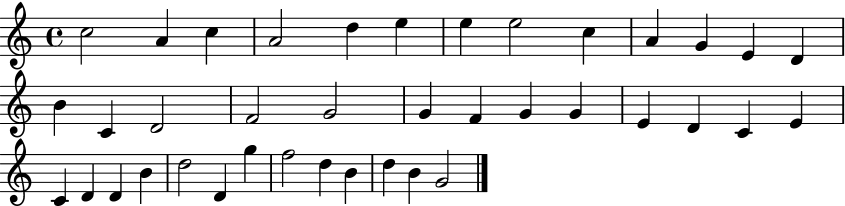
X:1
T:
M:C
L:1/8
K:C
c4 A2 c2 | A4 d2 e2 | e2 e4 c2 | A2 G2 E2 D2 |
B2 C2 D4 | F4 G4 | G2 F2 G2 G2 | E2 D2 C2 E2 |
C2 D2 D2 B2 | d4 D2 g2 | f4 d2 B2 | d2 B2 G4 |]